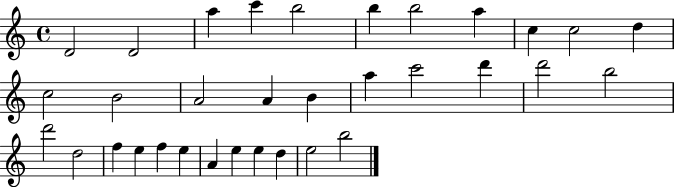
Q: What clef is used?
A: treble